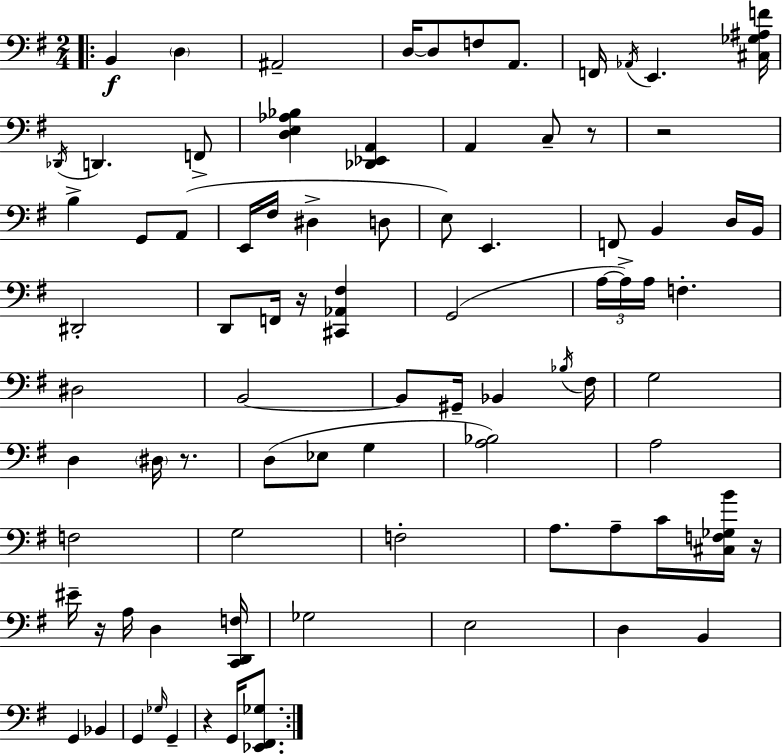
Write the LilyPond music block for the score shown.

{
  \clef bass
  \numericTimeSignature
  \time 2/4
  \key e \minor
  \repeat volta 2 { \bar ".|:" b,4\f \parenthesize d4 | ais,2-- | d16~ d8 f8 a,8. | f,16 \acciaccatura { aes,16 } e,4. <cis ges ais f'>16 | \break \acciaccatura { des,16 } d,4. f,8-> | <d e aes bes>4 <des, ees, a,>4 | a,4 c8-- r8 | r2 | \break b4-> g,8 a,8( | e,16 fis16 dis4-> d8 | e8) e,4. | f,8 b,4 d16 b,16 | \break dis,2-. | d,8 f,16 r16 <cis, aes, fis>4 | g,2( | \tuplet 3/2 { a16~ a16->) a16 } f4.-. | \break dis2 | b,2~ | b,8 gis,16-- bes,4 \acciaccatura { bes16 } fis16 | g2 | \break d4 \parenthesize dis16 r8. | d8( ees8 g4 | <a bes>2) | a2 | \break f2 | g2 | f2-. | a8. a8-- c'16 <cis f ges b'>16 r16 | \break eis'16-- r16 a16 d4 <c, d, f>16 | ges2 | e2 | d4 b,4 | \break g,4 bes,4 | g,4 \grace { ges16 } g,4-- | r4 g,16 <ees, fis, ges>8. | }
}